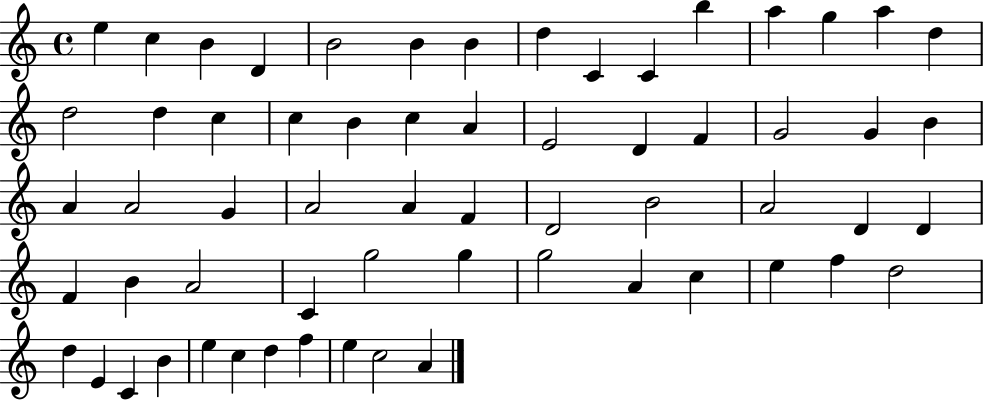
E5/q C5/q B4/q D4/q B4/h B4/q B4/q D5/q C4/q C4/q B5/q A5/q G5/q A5/q D5/q D5/h D5/q C5/q C5/q B4/q C5/q A4/q E4/h D4/q F4/q G4/h G4/q B4/q A4/q A4/h G4/q A4/h A4/q F4/q D4/h B4/h A4/h D4/q D4/q F4/q B4/q A4/h C4/q G5/h G5/q G5/h A4/q C5/q E5/q F5/q D5/h D5/q E4/q C4/q B4/q E5/q C5/q D5/q F5/q E5/q C5/h A4/q